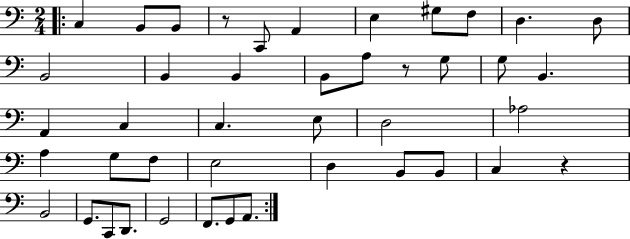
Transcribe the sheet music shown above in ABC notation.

X:1
T:
M:2/4
L:1/8
K:C clef=bass
|: C,2 B,, B,, | z C,, A,,2 | E,2 ^G, F, | D,3 D, |
B,,4 | B,,2 B,,2 | B,, A, z G, | G, B,,3 |
A,,2 C,2 | C,3 E, | D,4 | _A,4 |
A,2 G, F, | E,4 | D,2 B,, B,, | C,2 z2 |
B,,4 | G,,3/2 C,, D,,3/2 | G,,4 | F,,3/2 G,, A,,3/2 :|